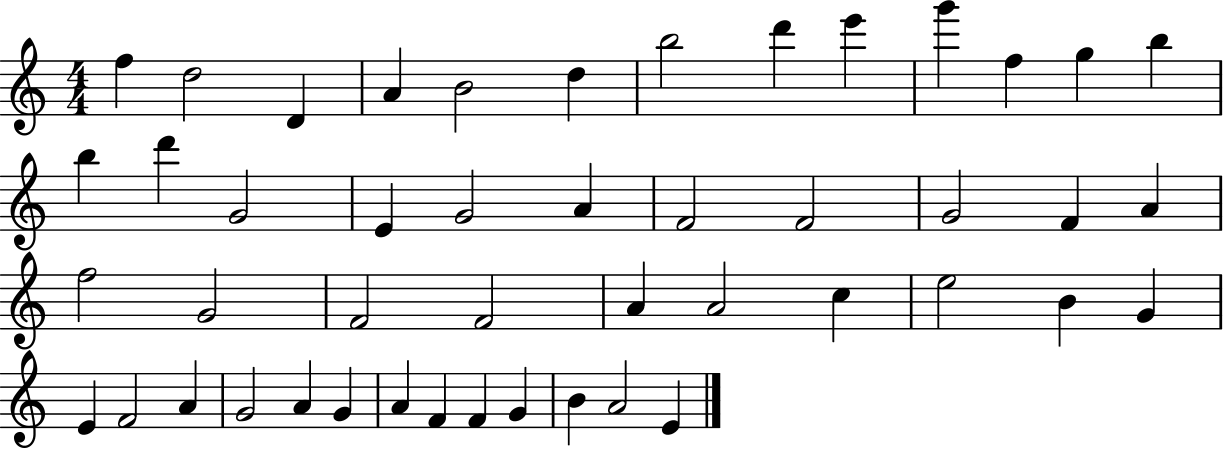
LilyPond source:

{
  \clef treble
  \numericTimeSignature
  \time 4/4
  \key c \major
  f''4 d''2 d'4 | a'4 b'2 d''4 | b''2 d'''4 e'''4 | g'''4 f''4 g''4 b''4 | \break b''4 d'''4 g'2 | e'4 g'2 a'4 | f'2 f'2 | g'2 f'4 a'4 | \break f''2 g'2 | f'2 f'2 | a'4 a'2 c''4 | e''2 b'4 g'4 | \break e'4 f'2 a'4 | g'2 a'4 g'4 | a'4 f'4 f'4 g'4 | b'4 a'2 e'4 | \break \bar "|."
}